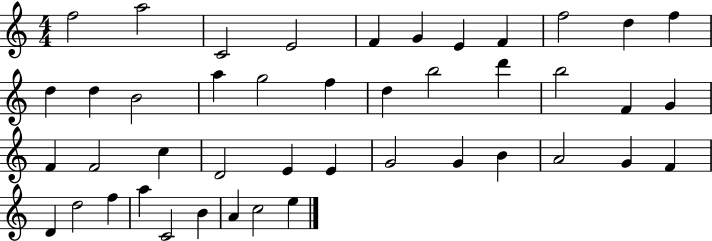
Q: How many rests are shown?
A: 0